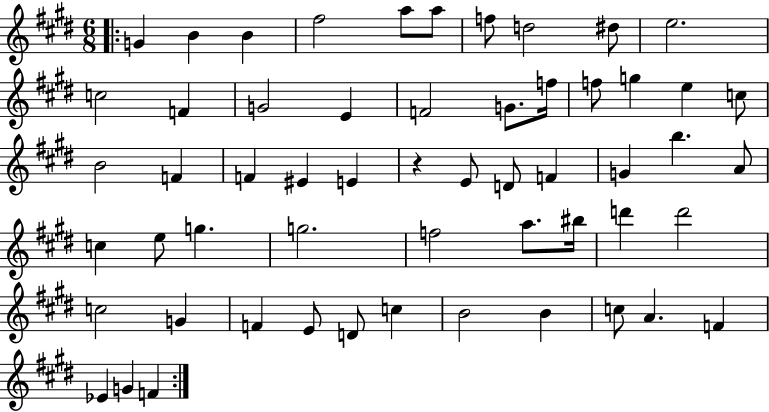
{
  \clef treble
  \numericTimeSignature
  \time 6/8
  \key e \major
  \repeat volta 2 { \bar ".|:" g'4 b'4 b'4 | fis''2 a''8 a''8 | f''8 d''2 dis''8 | e''2. | \break c''2 f'4 | g'2 e'4 | f'2 g'8. f''16 | f''8 g''4 e''4 c''8 | \break b'2 f'4 | f'4 eis'4 e'4 | r4 e'8 d'8 f'4 | g'4 b''4. a'8 | \break c''4 e''8 g''4. | g''2. | f''2 a''8. bis''16 | d'''4 d'''2 | \break c''2 g'4 | f'4 e'8 d'8 c''4 | b'2 b'4 | c''8 a'4. f'4 | \break ees'4 g'4 f'4 | }
}